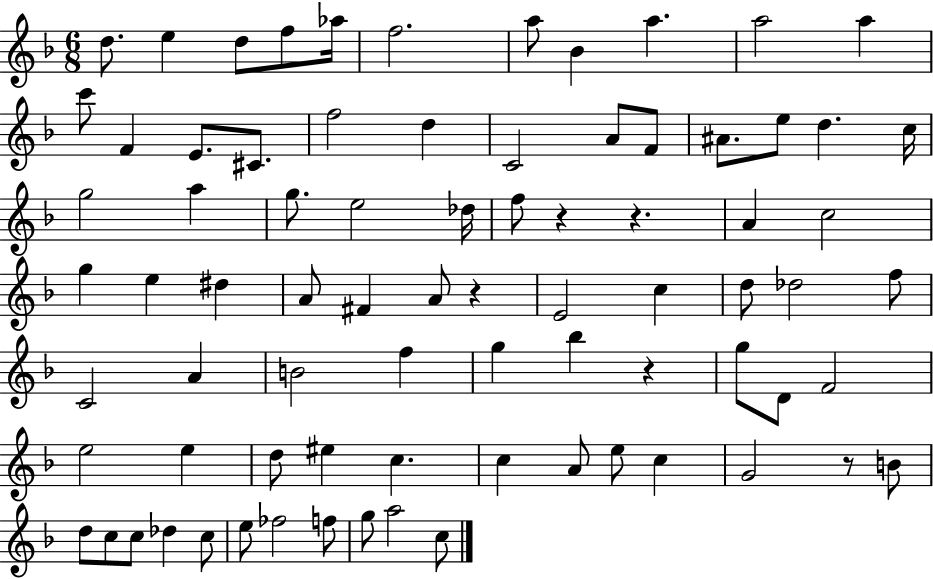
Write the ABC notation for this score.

X:1
T:
M:6/8
L:1/8
K:F
d3/2 e2 d f _a/2 | f6 | a B2 a3 | a4 a2 |
c' F2 E3/2 ^C3/2 | f4 d2 | C4 A F | ^A3/2 e d3 c/2 |
g4 a2 | g3/2 e4 _d/2 | f z2 z3 | A2 c4 |
g2 e2 ^d2 | A ^F2 A z2 | E4 c2 | d _d4 f |
C4 A2 | =B4 f2 | g2 b2 z2 | g D F4 |
e4 e2 | d ^e2 c3 | c2 A e c2 | G4 z =B |
d c c _d2 c | e _f4 =f | g a4 c |]